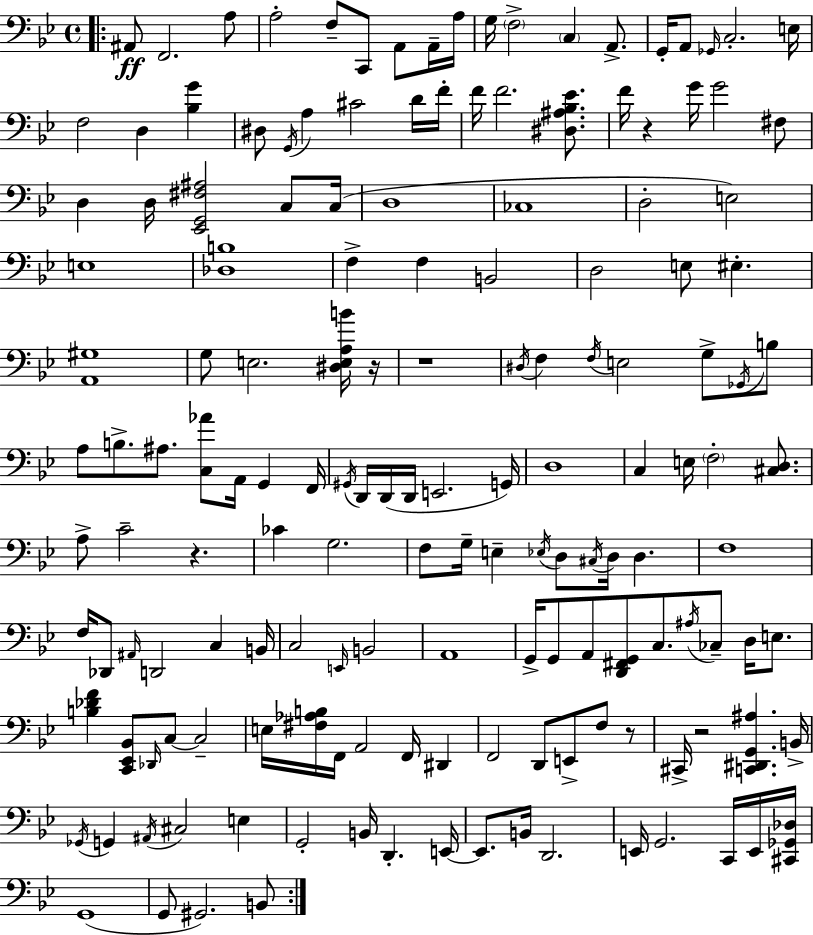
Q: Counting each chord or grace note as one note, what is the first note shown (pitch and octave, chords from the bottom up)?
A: A#2